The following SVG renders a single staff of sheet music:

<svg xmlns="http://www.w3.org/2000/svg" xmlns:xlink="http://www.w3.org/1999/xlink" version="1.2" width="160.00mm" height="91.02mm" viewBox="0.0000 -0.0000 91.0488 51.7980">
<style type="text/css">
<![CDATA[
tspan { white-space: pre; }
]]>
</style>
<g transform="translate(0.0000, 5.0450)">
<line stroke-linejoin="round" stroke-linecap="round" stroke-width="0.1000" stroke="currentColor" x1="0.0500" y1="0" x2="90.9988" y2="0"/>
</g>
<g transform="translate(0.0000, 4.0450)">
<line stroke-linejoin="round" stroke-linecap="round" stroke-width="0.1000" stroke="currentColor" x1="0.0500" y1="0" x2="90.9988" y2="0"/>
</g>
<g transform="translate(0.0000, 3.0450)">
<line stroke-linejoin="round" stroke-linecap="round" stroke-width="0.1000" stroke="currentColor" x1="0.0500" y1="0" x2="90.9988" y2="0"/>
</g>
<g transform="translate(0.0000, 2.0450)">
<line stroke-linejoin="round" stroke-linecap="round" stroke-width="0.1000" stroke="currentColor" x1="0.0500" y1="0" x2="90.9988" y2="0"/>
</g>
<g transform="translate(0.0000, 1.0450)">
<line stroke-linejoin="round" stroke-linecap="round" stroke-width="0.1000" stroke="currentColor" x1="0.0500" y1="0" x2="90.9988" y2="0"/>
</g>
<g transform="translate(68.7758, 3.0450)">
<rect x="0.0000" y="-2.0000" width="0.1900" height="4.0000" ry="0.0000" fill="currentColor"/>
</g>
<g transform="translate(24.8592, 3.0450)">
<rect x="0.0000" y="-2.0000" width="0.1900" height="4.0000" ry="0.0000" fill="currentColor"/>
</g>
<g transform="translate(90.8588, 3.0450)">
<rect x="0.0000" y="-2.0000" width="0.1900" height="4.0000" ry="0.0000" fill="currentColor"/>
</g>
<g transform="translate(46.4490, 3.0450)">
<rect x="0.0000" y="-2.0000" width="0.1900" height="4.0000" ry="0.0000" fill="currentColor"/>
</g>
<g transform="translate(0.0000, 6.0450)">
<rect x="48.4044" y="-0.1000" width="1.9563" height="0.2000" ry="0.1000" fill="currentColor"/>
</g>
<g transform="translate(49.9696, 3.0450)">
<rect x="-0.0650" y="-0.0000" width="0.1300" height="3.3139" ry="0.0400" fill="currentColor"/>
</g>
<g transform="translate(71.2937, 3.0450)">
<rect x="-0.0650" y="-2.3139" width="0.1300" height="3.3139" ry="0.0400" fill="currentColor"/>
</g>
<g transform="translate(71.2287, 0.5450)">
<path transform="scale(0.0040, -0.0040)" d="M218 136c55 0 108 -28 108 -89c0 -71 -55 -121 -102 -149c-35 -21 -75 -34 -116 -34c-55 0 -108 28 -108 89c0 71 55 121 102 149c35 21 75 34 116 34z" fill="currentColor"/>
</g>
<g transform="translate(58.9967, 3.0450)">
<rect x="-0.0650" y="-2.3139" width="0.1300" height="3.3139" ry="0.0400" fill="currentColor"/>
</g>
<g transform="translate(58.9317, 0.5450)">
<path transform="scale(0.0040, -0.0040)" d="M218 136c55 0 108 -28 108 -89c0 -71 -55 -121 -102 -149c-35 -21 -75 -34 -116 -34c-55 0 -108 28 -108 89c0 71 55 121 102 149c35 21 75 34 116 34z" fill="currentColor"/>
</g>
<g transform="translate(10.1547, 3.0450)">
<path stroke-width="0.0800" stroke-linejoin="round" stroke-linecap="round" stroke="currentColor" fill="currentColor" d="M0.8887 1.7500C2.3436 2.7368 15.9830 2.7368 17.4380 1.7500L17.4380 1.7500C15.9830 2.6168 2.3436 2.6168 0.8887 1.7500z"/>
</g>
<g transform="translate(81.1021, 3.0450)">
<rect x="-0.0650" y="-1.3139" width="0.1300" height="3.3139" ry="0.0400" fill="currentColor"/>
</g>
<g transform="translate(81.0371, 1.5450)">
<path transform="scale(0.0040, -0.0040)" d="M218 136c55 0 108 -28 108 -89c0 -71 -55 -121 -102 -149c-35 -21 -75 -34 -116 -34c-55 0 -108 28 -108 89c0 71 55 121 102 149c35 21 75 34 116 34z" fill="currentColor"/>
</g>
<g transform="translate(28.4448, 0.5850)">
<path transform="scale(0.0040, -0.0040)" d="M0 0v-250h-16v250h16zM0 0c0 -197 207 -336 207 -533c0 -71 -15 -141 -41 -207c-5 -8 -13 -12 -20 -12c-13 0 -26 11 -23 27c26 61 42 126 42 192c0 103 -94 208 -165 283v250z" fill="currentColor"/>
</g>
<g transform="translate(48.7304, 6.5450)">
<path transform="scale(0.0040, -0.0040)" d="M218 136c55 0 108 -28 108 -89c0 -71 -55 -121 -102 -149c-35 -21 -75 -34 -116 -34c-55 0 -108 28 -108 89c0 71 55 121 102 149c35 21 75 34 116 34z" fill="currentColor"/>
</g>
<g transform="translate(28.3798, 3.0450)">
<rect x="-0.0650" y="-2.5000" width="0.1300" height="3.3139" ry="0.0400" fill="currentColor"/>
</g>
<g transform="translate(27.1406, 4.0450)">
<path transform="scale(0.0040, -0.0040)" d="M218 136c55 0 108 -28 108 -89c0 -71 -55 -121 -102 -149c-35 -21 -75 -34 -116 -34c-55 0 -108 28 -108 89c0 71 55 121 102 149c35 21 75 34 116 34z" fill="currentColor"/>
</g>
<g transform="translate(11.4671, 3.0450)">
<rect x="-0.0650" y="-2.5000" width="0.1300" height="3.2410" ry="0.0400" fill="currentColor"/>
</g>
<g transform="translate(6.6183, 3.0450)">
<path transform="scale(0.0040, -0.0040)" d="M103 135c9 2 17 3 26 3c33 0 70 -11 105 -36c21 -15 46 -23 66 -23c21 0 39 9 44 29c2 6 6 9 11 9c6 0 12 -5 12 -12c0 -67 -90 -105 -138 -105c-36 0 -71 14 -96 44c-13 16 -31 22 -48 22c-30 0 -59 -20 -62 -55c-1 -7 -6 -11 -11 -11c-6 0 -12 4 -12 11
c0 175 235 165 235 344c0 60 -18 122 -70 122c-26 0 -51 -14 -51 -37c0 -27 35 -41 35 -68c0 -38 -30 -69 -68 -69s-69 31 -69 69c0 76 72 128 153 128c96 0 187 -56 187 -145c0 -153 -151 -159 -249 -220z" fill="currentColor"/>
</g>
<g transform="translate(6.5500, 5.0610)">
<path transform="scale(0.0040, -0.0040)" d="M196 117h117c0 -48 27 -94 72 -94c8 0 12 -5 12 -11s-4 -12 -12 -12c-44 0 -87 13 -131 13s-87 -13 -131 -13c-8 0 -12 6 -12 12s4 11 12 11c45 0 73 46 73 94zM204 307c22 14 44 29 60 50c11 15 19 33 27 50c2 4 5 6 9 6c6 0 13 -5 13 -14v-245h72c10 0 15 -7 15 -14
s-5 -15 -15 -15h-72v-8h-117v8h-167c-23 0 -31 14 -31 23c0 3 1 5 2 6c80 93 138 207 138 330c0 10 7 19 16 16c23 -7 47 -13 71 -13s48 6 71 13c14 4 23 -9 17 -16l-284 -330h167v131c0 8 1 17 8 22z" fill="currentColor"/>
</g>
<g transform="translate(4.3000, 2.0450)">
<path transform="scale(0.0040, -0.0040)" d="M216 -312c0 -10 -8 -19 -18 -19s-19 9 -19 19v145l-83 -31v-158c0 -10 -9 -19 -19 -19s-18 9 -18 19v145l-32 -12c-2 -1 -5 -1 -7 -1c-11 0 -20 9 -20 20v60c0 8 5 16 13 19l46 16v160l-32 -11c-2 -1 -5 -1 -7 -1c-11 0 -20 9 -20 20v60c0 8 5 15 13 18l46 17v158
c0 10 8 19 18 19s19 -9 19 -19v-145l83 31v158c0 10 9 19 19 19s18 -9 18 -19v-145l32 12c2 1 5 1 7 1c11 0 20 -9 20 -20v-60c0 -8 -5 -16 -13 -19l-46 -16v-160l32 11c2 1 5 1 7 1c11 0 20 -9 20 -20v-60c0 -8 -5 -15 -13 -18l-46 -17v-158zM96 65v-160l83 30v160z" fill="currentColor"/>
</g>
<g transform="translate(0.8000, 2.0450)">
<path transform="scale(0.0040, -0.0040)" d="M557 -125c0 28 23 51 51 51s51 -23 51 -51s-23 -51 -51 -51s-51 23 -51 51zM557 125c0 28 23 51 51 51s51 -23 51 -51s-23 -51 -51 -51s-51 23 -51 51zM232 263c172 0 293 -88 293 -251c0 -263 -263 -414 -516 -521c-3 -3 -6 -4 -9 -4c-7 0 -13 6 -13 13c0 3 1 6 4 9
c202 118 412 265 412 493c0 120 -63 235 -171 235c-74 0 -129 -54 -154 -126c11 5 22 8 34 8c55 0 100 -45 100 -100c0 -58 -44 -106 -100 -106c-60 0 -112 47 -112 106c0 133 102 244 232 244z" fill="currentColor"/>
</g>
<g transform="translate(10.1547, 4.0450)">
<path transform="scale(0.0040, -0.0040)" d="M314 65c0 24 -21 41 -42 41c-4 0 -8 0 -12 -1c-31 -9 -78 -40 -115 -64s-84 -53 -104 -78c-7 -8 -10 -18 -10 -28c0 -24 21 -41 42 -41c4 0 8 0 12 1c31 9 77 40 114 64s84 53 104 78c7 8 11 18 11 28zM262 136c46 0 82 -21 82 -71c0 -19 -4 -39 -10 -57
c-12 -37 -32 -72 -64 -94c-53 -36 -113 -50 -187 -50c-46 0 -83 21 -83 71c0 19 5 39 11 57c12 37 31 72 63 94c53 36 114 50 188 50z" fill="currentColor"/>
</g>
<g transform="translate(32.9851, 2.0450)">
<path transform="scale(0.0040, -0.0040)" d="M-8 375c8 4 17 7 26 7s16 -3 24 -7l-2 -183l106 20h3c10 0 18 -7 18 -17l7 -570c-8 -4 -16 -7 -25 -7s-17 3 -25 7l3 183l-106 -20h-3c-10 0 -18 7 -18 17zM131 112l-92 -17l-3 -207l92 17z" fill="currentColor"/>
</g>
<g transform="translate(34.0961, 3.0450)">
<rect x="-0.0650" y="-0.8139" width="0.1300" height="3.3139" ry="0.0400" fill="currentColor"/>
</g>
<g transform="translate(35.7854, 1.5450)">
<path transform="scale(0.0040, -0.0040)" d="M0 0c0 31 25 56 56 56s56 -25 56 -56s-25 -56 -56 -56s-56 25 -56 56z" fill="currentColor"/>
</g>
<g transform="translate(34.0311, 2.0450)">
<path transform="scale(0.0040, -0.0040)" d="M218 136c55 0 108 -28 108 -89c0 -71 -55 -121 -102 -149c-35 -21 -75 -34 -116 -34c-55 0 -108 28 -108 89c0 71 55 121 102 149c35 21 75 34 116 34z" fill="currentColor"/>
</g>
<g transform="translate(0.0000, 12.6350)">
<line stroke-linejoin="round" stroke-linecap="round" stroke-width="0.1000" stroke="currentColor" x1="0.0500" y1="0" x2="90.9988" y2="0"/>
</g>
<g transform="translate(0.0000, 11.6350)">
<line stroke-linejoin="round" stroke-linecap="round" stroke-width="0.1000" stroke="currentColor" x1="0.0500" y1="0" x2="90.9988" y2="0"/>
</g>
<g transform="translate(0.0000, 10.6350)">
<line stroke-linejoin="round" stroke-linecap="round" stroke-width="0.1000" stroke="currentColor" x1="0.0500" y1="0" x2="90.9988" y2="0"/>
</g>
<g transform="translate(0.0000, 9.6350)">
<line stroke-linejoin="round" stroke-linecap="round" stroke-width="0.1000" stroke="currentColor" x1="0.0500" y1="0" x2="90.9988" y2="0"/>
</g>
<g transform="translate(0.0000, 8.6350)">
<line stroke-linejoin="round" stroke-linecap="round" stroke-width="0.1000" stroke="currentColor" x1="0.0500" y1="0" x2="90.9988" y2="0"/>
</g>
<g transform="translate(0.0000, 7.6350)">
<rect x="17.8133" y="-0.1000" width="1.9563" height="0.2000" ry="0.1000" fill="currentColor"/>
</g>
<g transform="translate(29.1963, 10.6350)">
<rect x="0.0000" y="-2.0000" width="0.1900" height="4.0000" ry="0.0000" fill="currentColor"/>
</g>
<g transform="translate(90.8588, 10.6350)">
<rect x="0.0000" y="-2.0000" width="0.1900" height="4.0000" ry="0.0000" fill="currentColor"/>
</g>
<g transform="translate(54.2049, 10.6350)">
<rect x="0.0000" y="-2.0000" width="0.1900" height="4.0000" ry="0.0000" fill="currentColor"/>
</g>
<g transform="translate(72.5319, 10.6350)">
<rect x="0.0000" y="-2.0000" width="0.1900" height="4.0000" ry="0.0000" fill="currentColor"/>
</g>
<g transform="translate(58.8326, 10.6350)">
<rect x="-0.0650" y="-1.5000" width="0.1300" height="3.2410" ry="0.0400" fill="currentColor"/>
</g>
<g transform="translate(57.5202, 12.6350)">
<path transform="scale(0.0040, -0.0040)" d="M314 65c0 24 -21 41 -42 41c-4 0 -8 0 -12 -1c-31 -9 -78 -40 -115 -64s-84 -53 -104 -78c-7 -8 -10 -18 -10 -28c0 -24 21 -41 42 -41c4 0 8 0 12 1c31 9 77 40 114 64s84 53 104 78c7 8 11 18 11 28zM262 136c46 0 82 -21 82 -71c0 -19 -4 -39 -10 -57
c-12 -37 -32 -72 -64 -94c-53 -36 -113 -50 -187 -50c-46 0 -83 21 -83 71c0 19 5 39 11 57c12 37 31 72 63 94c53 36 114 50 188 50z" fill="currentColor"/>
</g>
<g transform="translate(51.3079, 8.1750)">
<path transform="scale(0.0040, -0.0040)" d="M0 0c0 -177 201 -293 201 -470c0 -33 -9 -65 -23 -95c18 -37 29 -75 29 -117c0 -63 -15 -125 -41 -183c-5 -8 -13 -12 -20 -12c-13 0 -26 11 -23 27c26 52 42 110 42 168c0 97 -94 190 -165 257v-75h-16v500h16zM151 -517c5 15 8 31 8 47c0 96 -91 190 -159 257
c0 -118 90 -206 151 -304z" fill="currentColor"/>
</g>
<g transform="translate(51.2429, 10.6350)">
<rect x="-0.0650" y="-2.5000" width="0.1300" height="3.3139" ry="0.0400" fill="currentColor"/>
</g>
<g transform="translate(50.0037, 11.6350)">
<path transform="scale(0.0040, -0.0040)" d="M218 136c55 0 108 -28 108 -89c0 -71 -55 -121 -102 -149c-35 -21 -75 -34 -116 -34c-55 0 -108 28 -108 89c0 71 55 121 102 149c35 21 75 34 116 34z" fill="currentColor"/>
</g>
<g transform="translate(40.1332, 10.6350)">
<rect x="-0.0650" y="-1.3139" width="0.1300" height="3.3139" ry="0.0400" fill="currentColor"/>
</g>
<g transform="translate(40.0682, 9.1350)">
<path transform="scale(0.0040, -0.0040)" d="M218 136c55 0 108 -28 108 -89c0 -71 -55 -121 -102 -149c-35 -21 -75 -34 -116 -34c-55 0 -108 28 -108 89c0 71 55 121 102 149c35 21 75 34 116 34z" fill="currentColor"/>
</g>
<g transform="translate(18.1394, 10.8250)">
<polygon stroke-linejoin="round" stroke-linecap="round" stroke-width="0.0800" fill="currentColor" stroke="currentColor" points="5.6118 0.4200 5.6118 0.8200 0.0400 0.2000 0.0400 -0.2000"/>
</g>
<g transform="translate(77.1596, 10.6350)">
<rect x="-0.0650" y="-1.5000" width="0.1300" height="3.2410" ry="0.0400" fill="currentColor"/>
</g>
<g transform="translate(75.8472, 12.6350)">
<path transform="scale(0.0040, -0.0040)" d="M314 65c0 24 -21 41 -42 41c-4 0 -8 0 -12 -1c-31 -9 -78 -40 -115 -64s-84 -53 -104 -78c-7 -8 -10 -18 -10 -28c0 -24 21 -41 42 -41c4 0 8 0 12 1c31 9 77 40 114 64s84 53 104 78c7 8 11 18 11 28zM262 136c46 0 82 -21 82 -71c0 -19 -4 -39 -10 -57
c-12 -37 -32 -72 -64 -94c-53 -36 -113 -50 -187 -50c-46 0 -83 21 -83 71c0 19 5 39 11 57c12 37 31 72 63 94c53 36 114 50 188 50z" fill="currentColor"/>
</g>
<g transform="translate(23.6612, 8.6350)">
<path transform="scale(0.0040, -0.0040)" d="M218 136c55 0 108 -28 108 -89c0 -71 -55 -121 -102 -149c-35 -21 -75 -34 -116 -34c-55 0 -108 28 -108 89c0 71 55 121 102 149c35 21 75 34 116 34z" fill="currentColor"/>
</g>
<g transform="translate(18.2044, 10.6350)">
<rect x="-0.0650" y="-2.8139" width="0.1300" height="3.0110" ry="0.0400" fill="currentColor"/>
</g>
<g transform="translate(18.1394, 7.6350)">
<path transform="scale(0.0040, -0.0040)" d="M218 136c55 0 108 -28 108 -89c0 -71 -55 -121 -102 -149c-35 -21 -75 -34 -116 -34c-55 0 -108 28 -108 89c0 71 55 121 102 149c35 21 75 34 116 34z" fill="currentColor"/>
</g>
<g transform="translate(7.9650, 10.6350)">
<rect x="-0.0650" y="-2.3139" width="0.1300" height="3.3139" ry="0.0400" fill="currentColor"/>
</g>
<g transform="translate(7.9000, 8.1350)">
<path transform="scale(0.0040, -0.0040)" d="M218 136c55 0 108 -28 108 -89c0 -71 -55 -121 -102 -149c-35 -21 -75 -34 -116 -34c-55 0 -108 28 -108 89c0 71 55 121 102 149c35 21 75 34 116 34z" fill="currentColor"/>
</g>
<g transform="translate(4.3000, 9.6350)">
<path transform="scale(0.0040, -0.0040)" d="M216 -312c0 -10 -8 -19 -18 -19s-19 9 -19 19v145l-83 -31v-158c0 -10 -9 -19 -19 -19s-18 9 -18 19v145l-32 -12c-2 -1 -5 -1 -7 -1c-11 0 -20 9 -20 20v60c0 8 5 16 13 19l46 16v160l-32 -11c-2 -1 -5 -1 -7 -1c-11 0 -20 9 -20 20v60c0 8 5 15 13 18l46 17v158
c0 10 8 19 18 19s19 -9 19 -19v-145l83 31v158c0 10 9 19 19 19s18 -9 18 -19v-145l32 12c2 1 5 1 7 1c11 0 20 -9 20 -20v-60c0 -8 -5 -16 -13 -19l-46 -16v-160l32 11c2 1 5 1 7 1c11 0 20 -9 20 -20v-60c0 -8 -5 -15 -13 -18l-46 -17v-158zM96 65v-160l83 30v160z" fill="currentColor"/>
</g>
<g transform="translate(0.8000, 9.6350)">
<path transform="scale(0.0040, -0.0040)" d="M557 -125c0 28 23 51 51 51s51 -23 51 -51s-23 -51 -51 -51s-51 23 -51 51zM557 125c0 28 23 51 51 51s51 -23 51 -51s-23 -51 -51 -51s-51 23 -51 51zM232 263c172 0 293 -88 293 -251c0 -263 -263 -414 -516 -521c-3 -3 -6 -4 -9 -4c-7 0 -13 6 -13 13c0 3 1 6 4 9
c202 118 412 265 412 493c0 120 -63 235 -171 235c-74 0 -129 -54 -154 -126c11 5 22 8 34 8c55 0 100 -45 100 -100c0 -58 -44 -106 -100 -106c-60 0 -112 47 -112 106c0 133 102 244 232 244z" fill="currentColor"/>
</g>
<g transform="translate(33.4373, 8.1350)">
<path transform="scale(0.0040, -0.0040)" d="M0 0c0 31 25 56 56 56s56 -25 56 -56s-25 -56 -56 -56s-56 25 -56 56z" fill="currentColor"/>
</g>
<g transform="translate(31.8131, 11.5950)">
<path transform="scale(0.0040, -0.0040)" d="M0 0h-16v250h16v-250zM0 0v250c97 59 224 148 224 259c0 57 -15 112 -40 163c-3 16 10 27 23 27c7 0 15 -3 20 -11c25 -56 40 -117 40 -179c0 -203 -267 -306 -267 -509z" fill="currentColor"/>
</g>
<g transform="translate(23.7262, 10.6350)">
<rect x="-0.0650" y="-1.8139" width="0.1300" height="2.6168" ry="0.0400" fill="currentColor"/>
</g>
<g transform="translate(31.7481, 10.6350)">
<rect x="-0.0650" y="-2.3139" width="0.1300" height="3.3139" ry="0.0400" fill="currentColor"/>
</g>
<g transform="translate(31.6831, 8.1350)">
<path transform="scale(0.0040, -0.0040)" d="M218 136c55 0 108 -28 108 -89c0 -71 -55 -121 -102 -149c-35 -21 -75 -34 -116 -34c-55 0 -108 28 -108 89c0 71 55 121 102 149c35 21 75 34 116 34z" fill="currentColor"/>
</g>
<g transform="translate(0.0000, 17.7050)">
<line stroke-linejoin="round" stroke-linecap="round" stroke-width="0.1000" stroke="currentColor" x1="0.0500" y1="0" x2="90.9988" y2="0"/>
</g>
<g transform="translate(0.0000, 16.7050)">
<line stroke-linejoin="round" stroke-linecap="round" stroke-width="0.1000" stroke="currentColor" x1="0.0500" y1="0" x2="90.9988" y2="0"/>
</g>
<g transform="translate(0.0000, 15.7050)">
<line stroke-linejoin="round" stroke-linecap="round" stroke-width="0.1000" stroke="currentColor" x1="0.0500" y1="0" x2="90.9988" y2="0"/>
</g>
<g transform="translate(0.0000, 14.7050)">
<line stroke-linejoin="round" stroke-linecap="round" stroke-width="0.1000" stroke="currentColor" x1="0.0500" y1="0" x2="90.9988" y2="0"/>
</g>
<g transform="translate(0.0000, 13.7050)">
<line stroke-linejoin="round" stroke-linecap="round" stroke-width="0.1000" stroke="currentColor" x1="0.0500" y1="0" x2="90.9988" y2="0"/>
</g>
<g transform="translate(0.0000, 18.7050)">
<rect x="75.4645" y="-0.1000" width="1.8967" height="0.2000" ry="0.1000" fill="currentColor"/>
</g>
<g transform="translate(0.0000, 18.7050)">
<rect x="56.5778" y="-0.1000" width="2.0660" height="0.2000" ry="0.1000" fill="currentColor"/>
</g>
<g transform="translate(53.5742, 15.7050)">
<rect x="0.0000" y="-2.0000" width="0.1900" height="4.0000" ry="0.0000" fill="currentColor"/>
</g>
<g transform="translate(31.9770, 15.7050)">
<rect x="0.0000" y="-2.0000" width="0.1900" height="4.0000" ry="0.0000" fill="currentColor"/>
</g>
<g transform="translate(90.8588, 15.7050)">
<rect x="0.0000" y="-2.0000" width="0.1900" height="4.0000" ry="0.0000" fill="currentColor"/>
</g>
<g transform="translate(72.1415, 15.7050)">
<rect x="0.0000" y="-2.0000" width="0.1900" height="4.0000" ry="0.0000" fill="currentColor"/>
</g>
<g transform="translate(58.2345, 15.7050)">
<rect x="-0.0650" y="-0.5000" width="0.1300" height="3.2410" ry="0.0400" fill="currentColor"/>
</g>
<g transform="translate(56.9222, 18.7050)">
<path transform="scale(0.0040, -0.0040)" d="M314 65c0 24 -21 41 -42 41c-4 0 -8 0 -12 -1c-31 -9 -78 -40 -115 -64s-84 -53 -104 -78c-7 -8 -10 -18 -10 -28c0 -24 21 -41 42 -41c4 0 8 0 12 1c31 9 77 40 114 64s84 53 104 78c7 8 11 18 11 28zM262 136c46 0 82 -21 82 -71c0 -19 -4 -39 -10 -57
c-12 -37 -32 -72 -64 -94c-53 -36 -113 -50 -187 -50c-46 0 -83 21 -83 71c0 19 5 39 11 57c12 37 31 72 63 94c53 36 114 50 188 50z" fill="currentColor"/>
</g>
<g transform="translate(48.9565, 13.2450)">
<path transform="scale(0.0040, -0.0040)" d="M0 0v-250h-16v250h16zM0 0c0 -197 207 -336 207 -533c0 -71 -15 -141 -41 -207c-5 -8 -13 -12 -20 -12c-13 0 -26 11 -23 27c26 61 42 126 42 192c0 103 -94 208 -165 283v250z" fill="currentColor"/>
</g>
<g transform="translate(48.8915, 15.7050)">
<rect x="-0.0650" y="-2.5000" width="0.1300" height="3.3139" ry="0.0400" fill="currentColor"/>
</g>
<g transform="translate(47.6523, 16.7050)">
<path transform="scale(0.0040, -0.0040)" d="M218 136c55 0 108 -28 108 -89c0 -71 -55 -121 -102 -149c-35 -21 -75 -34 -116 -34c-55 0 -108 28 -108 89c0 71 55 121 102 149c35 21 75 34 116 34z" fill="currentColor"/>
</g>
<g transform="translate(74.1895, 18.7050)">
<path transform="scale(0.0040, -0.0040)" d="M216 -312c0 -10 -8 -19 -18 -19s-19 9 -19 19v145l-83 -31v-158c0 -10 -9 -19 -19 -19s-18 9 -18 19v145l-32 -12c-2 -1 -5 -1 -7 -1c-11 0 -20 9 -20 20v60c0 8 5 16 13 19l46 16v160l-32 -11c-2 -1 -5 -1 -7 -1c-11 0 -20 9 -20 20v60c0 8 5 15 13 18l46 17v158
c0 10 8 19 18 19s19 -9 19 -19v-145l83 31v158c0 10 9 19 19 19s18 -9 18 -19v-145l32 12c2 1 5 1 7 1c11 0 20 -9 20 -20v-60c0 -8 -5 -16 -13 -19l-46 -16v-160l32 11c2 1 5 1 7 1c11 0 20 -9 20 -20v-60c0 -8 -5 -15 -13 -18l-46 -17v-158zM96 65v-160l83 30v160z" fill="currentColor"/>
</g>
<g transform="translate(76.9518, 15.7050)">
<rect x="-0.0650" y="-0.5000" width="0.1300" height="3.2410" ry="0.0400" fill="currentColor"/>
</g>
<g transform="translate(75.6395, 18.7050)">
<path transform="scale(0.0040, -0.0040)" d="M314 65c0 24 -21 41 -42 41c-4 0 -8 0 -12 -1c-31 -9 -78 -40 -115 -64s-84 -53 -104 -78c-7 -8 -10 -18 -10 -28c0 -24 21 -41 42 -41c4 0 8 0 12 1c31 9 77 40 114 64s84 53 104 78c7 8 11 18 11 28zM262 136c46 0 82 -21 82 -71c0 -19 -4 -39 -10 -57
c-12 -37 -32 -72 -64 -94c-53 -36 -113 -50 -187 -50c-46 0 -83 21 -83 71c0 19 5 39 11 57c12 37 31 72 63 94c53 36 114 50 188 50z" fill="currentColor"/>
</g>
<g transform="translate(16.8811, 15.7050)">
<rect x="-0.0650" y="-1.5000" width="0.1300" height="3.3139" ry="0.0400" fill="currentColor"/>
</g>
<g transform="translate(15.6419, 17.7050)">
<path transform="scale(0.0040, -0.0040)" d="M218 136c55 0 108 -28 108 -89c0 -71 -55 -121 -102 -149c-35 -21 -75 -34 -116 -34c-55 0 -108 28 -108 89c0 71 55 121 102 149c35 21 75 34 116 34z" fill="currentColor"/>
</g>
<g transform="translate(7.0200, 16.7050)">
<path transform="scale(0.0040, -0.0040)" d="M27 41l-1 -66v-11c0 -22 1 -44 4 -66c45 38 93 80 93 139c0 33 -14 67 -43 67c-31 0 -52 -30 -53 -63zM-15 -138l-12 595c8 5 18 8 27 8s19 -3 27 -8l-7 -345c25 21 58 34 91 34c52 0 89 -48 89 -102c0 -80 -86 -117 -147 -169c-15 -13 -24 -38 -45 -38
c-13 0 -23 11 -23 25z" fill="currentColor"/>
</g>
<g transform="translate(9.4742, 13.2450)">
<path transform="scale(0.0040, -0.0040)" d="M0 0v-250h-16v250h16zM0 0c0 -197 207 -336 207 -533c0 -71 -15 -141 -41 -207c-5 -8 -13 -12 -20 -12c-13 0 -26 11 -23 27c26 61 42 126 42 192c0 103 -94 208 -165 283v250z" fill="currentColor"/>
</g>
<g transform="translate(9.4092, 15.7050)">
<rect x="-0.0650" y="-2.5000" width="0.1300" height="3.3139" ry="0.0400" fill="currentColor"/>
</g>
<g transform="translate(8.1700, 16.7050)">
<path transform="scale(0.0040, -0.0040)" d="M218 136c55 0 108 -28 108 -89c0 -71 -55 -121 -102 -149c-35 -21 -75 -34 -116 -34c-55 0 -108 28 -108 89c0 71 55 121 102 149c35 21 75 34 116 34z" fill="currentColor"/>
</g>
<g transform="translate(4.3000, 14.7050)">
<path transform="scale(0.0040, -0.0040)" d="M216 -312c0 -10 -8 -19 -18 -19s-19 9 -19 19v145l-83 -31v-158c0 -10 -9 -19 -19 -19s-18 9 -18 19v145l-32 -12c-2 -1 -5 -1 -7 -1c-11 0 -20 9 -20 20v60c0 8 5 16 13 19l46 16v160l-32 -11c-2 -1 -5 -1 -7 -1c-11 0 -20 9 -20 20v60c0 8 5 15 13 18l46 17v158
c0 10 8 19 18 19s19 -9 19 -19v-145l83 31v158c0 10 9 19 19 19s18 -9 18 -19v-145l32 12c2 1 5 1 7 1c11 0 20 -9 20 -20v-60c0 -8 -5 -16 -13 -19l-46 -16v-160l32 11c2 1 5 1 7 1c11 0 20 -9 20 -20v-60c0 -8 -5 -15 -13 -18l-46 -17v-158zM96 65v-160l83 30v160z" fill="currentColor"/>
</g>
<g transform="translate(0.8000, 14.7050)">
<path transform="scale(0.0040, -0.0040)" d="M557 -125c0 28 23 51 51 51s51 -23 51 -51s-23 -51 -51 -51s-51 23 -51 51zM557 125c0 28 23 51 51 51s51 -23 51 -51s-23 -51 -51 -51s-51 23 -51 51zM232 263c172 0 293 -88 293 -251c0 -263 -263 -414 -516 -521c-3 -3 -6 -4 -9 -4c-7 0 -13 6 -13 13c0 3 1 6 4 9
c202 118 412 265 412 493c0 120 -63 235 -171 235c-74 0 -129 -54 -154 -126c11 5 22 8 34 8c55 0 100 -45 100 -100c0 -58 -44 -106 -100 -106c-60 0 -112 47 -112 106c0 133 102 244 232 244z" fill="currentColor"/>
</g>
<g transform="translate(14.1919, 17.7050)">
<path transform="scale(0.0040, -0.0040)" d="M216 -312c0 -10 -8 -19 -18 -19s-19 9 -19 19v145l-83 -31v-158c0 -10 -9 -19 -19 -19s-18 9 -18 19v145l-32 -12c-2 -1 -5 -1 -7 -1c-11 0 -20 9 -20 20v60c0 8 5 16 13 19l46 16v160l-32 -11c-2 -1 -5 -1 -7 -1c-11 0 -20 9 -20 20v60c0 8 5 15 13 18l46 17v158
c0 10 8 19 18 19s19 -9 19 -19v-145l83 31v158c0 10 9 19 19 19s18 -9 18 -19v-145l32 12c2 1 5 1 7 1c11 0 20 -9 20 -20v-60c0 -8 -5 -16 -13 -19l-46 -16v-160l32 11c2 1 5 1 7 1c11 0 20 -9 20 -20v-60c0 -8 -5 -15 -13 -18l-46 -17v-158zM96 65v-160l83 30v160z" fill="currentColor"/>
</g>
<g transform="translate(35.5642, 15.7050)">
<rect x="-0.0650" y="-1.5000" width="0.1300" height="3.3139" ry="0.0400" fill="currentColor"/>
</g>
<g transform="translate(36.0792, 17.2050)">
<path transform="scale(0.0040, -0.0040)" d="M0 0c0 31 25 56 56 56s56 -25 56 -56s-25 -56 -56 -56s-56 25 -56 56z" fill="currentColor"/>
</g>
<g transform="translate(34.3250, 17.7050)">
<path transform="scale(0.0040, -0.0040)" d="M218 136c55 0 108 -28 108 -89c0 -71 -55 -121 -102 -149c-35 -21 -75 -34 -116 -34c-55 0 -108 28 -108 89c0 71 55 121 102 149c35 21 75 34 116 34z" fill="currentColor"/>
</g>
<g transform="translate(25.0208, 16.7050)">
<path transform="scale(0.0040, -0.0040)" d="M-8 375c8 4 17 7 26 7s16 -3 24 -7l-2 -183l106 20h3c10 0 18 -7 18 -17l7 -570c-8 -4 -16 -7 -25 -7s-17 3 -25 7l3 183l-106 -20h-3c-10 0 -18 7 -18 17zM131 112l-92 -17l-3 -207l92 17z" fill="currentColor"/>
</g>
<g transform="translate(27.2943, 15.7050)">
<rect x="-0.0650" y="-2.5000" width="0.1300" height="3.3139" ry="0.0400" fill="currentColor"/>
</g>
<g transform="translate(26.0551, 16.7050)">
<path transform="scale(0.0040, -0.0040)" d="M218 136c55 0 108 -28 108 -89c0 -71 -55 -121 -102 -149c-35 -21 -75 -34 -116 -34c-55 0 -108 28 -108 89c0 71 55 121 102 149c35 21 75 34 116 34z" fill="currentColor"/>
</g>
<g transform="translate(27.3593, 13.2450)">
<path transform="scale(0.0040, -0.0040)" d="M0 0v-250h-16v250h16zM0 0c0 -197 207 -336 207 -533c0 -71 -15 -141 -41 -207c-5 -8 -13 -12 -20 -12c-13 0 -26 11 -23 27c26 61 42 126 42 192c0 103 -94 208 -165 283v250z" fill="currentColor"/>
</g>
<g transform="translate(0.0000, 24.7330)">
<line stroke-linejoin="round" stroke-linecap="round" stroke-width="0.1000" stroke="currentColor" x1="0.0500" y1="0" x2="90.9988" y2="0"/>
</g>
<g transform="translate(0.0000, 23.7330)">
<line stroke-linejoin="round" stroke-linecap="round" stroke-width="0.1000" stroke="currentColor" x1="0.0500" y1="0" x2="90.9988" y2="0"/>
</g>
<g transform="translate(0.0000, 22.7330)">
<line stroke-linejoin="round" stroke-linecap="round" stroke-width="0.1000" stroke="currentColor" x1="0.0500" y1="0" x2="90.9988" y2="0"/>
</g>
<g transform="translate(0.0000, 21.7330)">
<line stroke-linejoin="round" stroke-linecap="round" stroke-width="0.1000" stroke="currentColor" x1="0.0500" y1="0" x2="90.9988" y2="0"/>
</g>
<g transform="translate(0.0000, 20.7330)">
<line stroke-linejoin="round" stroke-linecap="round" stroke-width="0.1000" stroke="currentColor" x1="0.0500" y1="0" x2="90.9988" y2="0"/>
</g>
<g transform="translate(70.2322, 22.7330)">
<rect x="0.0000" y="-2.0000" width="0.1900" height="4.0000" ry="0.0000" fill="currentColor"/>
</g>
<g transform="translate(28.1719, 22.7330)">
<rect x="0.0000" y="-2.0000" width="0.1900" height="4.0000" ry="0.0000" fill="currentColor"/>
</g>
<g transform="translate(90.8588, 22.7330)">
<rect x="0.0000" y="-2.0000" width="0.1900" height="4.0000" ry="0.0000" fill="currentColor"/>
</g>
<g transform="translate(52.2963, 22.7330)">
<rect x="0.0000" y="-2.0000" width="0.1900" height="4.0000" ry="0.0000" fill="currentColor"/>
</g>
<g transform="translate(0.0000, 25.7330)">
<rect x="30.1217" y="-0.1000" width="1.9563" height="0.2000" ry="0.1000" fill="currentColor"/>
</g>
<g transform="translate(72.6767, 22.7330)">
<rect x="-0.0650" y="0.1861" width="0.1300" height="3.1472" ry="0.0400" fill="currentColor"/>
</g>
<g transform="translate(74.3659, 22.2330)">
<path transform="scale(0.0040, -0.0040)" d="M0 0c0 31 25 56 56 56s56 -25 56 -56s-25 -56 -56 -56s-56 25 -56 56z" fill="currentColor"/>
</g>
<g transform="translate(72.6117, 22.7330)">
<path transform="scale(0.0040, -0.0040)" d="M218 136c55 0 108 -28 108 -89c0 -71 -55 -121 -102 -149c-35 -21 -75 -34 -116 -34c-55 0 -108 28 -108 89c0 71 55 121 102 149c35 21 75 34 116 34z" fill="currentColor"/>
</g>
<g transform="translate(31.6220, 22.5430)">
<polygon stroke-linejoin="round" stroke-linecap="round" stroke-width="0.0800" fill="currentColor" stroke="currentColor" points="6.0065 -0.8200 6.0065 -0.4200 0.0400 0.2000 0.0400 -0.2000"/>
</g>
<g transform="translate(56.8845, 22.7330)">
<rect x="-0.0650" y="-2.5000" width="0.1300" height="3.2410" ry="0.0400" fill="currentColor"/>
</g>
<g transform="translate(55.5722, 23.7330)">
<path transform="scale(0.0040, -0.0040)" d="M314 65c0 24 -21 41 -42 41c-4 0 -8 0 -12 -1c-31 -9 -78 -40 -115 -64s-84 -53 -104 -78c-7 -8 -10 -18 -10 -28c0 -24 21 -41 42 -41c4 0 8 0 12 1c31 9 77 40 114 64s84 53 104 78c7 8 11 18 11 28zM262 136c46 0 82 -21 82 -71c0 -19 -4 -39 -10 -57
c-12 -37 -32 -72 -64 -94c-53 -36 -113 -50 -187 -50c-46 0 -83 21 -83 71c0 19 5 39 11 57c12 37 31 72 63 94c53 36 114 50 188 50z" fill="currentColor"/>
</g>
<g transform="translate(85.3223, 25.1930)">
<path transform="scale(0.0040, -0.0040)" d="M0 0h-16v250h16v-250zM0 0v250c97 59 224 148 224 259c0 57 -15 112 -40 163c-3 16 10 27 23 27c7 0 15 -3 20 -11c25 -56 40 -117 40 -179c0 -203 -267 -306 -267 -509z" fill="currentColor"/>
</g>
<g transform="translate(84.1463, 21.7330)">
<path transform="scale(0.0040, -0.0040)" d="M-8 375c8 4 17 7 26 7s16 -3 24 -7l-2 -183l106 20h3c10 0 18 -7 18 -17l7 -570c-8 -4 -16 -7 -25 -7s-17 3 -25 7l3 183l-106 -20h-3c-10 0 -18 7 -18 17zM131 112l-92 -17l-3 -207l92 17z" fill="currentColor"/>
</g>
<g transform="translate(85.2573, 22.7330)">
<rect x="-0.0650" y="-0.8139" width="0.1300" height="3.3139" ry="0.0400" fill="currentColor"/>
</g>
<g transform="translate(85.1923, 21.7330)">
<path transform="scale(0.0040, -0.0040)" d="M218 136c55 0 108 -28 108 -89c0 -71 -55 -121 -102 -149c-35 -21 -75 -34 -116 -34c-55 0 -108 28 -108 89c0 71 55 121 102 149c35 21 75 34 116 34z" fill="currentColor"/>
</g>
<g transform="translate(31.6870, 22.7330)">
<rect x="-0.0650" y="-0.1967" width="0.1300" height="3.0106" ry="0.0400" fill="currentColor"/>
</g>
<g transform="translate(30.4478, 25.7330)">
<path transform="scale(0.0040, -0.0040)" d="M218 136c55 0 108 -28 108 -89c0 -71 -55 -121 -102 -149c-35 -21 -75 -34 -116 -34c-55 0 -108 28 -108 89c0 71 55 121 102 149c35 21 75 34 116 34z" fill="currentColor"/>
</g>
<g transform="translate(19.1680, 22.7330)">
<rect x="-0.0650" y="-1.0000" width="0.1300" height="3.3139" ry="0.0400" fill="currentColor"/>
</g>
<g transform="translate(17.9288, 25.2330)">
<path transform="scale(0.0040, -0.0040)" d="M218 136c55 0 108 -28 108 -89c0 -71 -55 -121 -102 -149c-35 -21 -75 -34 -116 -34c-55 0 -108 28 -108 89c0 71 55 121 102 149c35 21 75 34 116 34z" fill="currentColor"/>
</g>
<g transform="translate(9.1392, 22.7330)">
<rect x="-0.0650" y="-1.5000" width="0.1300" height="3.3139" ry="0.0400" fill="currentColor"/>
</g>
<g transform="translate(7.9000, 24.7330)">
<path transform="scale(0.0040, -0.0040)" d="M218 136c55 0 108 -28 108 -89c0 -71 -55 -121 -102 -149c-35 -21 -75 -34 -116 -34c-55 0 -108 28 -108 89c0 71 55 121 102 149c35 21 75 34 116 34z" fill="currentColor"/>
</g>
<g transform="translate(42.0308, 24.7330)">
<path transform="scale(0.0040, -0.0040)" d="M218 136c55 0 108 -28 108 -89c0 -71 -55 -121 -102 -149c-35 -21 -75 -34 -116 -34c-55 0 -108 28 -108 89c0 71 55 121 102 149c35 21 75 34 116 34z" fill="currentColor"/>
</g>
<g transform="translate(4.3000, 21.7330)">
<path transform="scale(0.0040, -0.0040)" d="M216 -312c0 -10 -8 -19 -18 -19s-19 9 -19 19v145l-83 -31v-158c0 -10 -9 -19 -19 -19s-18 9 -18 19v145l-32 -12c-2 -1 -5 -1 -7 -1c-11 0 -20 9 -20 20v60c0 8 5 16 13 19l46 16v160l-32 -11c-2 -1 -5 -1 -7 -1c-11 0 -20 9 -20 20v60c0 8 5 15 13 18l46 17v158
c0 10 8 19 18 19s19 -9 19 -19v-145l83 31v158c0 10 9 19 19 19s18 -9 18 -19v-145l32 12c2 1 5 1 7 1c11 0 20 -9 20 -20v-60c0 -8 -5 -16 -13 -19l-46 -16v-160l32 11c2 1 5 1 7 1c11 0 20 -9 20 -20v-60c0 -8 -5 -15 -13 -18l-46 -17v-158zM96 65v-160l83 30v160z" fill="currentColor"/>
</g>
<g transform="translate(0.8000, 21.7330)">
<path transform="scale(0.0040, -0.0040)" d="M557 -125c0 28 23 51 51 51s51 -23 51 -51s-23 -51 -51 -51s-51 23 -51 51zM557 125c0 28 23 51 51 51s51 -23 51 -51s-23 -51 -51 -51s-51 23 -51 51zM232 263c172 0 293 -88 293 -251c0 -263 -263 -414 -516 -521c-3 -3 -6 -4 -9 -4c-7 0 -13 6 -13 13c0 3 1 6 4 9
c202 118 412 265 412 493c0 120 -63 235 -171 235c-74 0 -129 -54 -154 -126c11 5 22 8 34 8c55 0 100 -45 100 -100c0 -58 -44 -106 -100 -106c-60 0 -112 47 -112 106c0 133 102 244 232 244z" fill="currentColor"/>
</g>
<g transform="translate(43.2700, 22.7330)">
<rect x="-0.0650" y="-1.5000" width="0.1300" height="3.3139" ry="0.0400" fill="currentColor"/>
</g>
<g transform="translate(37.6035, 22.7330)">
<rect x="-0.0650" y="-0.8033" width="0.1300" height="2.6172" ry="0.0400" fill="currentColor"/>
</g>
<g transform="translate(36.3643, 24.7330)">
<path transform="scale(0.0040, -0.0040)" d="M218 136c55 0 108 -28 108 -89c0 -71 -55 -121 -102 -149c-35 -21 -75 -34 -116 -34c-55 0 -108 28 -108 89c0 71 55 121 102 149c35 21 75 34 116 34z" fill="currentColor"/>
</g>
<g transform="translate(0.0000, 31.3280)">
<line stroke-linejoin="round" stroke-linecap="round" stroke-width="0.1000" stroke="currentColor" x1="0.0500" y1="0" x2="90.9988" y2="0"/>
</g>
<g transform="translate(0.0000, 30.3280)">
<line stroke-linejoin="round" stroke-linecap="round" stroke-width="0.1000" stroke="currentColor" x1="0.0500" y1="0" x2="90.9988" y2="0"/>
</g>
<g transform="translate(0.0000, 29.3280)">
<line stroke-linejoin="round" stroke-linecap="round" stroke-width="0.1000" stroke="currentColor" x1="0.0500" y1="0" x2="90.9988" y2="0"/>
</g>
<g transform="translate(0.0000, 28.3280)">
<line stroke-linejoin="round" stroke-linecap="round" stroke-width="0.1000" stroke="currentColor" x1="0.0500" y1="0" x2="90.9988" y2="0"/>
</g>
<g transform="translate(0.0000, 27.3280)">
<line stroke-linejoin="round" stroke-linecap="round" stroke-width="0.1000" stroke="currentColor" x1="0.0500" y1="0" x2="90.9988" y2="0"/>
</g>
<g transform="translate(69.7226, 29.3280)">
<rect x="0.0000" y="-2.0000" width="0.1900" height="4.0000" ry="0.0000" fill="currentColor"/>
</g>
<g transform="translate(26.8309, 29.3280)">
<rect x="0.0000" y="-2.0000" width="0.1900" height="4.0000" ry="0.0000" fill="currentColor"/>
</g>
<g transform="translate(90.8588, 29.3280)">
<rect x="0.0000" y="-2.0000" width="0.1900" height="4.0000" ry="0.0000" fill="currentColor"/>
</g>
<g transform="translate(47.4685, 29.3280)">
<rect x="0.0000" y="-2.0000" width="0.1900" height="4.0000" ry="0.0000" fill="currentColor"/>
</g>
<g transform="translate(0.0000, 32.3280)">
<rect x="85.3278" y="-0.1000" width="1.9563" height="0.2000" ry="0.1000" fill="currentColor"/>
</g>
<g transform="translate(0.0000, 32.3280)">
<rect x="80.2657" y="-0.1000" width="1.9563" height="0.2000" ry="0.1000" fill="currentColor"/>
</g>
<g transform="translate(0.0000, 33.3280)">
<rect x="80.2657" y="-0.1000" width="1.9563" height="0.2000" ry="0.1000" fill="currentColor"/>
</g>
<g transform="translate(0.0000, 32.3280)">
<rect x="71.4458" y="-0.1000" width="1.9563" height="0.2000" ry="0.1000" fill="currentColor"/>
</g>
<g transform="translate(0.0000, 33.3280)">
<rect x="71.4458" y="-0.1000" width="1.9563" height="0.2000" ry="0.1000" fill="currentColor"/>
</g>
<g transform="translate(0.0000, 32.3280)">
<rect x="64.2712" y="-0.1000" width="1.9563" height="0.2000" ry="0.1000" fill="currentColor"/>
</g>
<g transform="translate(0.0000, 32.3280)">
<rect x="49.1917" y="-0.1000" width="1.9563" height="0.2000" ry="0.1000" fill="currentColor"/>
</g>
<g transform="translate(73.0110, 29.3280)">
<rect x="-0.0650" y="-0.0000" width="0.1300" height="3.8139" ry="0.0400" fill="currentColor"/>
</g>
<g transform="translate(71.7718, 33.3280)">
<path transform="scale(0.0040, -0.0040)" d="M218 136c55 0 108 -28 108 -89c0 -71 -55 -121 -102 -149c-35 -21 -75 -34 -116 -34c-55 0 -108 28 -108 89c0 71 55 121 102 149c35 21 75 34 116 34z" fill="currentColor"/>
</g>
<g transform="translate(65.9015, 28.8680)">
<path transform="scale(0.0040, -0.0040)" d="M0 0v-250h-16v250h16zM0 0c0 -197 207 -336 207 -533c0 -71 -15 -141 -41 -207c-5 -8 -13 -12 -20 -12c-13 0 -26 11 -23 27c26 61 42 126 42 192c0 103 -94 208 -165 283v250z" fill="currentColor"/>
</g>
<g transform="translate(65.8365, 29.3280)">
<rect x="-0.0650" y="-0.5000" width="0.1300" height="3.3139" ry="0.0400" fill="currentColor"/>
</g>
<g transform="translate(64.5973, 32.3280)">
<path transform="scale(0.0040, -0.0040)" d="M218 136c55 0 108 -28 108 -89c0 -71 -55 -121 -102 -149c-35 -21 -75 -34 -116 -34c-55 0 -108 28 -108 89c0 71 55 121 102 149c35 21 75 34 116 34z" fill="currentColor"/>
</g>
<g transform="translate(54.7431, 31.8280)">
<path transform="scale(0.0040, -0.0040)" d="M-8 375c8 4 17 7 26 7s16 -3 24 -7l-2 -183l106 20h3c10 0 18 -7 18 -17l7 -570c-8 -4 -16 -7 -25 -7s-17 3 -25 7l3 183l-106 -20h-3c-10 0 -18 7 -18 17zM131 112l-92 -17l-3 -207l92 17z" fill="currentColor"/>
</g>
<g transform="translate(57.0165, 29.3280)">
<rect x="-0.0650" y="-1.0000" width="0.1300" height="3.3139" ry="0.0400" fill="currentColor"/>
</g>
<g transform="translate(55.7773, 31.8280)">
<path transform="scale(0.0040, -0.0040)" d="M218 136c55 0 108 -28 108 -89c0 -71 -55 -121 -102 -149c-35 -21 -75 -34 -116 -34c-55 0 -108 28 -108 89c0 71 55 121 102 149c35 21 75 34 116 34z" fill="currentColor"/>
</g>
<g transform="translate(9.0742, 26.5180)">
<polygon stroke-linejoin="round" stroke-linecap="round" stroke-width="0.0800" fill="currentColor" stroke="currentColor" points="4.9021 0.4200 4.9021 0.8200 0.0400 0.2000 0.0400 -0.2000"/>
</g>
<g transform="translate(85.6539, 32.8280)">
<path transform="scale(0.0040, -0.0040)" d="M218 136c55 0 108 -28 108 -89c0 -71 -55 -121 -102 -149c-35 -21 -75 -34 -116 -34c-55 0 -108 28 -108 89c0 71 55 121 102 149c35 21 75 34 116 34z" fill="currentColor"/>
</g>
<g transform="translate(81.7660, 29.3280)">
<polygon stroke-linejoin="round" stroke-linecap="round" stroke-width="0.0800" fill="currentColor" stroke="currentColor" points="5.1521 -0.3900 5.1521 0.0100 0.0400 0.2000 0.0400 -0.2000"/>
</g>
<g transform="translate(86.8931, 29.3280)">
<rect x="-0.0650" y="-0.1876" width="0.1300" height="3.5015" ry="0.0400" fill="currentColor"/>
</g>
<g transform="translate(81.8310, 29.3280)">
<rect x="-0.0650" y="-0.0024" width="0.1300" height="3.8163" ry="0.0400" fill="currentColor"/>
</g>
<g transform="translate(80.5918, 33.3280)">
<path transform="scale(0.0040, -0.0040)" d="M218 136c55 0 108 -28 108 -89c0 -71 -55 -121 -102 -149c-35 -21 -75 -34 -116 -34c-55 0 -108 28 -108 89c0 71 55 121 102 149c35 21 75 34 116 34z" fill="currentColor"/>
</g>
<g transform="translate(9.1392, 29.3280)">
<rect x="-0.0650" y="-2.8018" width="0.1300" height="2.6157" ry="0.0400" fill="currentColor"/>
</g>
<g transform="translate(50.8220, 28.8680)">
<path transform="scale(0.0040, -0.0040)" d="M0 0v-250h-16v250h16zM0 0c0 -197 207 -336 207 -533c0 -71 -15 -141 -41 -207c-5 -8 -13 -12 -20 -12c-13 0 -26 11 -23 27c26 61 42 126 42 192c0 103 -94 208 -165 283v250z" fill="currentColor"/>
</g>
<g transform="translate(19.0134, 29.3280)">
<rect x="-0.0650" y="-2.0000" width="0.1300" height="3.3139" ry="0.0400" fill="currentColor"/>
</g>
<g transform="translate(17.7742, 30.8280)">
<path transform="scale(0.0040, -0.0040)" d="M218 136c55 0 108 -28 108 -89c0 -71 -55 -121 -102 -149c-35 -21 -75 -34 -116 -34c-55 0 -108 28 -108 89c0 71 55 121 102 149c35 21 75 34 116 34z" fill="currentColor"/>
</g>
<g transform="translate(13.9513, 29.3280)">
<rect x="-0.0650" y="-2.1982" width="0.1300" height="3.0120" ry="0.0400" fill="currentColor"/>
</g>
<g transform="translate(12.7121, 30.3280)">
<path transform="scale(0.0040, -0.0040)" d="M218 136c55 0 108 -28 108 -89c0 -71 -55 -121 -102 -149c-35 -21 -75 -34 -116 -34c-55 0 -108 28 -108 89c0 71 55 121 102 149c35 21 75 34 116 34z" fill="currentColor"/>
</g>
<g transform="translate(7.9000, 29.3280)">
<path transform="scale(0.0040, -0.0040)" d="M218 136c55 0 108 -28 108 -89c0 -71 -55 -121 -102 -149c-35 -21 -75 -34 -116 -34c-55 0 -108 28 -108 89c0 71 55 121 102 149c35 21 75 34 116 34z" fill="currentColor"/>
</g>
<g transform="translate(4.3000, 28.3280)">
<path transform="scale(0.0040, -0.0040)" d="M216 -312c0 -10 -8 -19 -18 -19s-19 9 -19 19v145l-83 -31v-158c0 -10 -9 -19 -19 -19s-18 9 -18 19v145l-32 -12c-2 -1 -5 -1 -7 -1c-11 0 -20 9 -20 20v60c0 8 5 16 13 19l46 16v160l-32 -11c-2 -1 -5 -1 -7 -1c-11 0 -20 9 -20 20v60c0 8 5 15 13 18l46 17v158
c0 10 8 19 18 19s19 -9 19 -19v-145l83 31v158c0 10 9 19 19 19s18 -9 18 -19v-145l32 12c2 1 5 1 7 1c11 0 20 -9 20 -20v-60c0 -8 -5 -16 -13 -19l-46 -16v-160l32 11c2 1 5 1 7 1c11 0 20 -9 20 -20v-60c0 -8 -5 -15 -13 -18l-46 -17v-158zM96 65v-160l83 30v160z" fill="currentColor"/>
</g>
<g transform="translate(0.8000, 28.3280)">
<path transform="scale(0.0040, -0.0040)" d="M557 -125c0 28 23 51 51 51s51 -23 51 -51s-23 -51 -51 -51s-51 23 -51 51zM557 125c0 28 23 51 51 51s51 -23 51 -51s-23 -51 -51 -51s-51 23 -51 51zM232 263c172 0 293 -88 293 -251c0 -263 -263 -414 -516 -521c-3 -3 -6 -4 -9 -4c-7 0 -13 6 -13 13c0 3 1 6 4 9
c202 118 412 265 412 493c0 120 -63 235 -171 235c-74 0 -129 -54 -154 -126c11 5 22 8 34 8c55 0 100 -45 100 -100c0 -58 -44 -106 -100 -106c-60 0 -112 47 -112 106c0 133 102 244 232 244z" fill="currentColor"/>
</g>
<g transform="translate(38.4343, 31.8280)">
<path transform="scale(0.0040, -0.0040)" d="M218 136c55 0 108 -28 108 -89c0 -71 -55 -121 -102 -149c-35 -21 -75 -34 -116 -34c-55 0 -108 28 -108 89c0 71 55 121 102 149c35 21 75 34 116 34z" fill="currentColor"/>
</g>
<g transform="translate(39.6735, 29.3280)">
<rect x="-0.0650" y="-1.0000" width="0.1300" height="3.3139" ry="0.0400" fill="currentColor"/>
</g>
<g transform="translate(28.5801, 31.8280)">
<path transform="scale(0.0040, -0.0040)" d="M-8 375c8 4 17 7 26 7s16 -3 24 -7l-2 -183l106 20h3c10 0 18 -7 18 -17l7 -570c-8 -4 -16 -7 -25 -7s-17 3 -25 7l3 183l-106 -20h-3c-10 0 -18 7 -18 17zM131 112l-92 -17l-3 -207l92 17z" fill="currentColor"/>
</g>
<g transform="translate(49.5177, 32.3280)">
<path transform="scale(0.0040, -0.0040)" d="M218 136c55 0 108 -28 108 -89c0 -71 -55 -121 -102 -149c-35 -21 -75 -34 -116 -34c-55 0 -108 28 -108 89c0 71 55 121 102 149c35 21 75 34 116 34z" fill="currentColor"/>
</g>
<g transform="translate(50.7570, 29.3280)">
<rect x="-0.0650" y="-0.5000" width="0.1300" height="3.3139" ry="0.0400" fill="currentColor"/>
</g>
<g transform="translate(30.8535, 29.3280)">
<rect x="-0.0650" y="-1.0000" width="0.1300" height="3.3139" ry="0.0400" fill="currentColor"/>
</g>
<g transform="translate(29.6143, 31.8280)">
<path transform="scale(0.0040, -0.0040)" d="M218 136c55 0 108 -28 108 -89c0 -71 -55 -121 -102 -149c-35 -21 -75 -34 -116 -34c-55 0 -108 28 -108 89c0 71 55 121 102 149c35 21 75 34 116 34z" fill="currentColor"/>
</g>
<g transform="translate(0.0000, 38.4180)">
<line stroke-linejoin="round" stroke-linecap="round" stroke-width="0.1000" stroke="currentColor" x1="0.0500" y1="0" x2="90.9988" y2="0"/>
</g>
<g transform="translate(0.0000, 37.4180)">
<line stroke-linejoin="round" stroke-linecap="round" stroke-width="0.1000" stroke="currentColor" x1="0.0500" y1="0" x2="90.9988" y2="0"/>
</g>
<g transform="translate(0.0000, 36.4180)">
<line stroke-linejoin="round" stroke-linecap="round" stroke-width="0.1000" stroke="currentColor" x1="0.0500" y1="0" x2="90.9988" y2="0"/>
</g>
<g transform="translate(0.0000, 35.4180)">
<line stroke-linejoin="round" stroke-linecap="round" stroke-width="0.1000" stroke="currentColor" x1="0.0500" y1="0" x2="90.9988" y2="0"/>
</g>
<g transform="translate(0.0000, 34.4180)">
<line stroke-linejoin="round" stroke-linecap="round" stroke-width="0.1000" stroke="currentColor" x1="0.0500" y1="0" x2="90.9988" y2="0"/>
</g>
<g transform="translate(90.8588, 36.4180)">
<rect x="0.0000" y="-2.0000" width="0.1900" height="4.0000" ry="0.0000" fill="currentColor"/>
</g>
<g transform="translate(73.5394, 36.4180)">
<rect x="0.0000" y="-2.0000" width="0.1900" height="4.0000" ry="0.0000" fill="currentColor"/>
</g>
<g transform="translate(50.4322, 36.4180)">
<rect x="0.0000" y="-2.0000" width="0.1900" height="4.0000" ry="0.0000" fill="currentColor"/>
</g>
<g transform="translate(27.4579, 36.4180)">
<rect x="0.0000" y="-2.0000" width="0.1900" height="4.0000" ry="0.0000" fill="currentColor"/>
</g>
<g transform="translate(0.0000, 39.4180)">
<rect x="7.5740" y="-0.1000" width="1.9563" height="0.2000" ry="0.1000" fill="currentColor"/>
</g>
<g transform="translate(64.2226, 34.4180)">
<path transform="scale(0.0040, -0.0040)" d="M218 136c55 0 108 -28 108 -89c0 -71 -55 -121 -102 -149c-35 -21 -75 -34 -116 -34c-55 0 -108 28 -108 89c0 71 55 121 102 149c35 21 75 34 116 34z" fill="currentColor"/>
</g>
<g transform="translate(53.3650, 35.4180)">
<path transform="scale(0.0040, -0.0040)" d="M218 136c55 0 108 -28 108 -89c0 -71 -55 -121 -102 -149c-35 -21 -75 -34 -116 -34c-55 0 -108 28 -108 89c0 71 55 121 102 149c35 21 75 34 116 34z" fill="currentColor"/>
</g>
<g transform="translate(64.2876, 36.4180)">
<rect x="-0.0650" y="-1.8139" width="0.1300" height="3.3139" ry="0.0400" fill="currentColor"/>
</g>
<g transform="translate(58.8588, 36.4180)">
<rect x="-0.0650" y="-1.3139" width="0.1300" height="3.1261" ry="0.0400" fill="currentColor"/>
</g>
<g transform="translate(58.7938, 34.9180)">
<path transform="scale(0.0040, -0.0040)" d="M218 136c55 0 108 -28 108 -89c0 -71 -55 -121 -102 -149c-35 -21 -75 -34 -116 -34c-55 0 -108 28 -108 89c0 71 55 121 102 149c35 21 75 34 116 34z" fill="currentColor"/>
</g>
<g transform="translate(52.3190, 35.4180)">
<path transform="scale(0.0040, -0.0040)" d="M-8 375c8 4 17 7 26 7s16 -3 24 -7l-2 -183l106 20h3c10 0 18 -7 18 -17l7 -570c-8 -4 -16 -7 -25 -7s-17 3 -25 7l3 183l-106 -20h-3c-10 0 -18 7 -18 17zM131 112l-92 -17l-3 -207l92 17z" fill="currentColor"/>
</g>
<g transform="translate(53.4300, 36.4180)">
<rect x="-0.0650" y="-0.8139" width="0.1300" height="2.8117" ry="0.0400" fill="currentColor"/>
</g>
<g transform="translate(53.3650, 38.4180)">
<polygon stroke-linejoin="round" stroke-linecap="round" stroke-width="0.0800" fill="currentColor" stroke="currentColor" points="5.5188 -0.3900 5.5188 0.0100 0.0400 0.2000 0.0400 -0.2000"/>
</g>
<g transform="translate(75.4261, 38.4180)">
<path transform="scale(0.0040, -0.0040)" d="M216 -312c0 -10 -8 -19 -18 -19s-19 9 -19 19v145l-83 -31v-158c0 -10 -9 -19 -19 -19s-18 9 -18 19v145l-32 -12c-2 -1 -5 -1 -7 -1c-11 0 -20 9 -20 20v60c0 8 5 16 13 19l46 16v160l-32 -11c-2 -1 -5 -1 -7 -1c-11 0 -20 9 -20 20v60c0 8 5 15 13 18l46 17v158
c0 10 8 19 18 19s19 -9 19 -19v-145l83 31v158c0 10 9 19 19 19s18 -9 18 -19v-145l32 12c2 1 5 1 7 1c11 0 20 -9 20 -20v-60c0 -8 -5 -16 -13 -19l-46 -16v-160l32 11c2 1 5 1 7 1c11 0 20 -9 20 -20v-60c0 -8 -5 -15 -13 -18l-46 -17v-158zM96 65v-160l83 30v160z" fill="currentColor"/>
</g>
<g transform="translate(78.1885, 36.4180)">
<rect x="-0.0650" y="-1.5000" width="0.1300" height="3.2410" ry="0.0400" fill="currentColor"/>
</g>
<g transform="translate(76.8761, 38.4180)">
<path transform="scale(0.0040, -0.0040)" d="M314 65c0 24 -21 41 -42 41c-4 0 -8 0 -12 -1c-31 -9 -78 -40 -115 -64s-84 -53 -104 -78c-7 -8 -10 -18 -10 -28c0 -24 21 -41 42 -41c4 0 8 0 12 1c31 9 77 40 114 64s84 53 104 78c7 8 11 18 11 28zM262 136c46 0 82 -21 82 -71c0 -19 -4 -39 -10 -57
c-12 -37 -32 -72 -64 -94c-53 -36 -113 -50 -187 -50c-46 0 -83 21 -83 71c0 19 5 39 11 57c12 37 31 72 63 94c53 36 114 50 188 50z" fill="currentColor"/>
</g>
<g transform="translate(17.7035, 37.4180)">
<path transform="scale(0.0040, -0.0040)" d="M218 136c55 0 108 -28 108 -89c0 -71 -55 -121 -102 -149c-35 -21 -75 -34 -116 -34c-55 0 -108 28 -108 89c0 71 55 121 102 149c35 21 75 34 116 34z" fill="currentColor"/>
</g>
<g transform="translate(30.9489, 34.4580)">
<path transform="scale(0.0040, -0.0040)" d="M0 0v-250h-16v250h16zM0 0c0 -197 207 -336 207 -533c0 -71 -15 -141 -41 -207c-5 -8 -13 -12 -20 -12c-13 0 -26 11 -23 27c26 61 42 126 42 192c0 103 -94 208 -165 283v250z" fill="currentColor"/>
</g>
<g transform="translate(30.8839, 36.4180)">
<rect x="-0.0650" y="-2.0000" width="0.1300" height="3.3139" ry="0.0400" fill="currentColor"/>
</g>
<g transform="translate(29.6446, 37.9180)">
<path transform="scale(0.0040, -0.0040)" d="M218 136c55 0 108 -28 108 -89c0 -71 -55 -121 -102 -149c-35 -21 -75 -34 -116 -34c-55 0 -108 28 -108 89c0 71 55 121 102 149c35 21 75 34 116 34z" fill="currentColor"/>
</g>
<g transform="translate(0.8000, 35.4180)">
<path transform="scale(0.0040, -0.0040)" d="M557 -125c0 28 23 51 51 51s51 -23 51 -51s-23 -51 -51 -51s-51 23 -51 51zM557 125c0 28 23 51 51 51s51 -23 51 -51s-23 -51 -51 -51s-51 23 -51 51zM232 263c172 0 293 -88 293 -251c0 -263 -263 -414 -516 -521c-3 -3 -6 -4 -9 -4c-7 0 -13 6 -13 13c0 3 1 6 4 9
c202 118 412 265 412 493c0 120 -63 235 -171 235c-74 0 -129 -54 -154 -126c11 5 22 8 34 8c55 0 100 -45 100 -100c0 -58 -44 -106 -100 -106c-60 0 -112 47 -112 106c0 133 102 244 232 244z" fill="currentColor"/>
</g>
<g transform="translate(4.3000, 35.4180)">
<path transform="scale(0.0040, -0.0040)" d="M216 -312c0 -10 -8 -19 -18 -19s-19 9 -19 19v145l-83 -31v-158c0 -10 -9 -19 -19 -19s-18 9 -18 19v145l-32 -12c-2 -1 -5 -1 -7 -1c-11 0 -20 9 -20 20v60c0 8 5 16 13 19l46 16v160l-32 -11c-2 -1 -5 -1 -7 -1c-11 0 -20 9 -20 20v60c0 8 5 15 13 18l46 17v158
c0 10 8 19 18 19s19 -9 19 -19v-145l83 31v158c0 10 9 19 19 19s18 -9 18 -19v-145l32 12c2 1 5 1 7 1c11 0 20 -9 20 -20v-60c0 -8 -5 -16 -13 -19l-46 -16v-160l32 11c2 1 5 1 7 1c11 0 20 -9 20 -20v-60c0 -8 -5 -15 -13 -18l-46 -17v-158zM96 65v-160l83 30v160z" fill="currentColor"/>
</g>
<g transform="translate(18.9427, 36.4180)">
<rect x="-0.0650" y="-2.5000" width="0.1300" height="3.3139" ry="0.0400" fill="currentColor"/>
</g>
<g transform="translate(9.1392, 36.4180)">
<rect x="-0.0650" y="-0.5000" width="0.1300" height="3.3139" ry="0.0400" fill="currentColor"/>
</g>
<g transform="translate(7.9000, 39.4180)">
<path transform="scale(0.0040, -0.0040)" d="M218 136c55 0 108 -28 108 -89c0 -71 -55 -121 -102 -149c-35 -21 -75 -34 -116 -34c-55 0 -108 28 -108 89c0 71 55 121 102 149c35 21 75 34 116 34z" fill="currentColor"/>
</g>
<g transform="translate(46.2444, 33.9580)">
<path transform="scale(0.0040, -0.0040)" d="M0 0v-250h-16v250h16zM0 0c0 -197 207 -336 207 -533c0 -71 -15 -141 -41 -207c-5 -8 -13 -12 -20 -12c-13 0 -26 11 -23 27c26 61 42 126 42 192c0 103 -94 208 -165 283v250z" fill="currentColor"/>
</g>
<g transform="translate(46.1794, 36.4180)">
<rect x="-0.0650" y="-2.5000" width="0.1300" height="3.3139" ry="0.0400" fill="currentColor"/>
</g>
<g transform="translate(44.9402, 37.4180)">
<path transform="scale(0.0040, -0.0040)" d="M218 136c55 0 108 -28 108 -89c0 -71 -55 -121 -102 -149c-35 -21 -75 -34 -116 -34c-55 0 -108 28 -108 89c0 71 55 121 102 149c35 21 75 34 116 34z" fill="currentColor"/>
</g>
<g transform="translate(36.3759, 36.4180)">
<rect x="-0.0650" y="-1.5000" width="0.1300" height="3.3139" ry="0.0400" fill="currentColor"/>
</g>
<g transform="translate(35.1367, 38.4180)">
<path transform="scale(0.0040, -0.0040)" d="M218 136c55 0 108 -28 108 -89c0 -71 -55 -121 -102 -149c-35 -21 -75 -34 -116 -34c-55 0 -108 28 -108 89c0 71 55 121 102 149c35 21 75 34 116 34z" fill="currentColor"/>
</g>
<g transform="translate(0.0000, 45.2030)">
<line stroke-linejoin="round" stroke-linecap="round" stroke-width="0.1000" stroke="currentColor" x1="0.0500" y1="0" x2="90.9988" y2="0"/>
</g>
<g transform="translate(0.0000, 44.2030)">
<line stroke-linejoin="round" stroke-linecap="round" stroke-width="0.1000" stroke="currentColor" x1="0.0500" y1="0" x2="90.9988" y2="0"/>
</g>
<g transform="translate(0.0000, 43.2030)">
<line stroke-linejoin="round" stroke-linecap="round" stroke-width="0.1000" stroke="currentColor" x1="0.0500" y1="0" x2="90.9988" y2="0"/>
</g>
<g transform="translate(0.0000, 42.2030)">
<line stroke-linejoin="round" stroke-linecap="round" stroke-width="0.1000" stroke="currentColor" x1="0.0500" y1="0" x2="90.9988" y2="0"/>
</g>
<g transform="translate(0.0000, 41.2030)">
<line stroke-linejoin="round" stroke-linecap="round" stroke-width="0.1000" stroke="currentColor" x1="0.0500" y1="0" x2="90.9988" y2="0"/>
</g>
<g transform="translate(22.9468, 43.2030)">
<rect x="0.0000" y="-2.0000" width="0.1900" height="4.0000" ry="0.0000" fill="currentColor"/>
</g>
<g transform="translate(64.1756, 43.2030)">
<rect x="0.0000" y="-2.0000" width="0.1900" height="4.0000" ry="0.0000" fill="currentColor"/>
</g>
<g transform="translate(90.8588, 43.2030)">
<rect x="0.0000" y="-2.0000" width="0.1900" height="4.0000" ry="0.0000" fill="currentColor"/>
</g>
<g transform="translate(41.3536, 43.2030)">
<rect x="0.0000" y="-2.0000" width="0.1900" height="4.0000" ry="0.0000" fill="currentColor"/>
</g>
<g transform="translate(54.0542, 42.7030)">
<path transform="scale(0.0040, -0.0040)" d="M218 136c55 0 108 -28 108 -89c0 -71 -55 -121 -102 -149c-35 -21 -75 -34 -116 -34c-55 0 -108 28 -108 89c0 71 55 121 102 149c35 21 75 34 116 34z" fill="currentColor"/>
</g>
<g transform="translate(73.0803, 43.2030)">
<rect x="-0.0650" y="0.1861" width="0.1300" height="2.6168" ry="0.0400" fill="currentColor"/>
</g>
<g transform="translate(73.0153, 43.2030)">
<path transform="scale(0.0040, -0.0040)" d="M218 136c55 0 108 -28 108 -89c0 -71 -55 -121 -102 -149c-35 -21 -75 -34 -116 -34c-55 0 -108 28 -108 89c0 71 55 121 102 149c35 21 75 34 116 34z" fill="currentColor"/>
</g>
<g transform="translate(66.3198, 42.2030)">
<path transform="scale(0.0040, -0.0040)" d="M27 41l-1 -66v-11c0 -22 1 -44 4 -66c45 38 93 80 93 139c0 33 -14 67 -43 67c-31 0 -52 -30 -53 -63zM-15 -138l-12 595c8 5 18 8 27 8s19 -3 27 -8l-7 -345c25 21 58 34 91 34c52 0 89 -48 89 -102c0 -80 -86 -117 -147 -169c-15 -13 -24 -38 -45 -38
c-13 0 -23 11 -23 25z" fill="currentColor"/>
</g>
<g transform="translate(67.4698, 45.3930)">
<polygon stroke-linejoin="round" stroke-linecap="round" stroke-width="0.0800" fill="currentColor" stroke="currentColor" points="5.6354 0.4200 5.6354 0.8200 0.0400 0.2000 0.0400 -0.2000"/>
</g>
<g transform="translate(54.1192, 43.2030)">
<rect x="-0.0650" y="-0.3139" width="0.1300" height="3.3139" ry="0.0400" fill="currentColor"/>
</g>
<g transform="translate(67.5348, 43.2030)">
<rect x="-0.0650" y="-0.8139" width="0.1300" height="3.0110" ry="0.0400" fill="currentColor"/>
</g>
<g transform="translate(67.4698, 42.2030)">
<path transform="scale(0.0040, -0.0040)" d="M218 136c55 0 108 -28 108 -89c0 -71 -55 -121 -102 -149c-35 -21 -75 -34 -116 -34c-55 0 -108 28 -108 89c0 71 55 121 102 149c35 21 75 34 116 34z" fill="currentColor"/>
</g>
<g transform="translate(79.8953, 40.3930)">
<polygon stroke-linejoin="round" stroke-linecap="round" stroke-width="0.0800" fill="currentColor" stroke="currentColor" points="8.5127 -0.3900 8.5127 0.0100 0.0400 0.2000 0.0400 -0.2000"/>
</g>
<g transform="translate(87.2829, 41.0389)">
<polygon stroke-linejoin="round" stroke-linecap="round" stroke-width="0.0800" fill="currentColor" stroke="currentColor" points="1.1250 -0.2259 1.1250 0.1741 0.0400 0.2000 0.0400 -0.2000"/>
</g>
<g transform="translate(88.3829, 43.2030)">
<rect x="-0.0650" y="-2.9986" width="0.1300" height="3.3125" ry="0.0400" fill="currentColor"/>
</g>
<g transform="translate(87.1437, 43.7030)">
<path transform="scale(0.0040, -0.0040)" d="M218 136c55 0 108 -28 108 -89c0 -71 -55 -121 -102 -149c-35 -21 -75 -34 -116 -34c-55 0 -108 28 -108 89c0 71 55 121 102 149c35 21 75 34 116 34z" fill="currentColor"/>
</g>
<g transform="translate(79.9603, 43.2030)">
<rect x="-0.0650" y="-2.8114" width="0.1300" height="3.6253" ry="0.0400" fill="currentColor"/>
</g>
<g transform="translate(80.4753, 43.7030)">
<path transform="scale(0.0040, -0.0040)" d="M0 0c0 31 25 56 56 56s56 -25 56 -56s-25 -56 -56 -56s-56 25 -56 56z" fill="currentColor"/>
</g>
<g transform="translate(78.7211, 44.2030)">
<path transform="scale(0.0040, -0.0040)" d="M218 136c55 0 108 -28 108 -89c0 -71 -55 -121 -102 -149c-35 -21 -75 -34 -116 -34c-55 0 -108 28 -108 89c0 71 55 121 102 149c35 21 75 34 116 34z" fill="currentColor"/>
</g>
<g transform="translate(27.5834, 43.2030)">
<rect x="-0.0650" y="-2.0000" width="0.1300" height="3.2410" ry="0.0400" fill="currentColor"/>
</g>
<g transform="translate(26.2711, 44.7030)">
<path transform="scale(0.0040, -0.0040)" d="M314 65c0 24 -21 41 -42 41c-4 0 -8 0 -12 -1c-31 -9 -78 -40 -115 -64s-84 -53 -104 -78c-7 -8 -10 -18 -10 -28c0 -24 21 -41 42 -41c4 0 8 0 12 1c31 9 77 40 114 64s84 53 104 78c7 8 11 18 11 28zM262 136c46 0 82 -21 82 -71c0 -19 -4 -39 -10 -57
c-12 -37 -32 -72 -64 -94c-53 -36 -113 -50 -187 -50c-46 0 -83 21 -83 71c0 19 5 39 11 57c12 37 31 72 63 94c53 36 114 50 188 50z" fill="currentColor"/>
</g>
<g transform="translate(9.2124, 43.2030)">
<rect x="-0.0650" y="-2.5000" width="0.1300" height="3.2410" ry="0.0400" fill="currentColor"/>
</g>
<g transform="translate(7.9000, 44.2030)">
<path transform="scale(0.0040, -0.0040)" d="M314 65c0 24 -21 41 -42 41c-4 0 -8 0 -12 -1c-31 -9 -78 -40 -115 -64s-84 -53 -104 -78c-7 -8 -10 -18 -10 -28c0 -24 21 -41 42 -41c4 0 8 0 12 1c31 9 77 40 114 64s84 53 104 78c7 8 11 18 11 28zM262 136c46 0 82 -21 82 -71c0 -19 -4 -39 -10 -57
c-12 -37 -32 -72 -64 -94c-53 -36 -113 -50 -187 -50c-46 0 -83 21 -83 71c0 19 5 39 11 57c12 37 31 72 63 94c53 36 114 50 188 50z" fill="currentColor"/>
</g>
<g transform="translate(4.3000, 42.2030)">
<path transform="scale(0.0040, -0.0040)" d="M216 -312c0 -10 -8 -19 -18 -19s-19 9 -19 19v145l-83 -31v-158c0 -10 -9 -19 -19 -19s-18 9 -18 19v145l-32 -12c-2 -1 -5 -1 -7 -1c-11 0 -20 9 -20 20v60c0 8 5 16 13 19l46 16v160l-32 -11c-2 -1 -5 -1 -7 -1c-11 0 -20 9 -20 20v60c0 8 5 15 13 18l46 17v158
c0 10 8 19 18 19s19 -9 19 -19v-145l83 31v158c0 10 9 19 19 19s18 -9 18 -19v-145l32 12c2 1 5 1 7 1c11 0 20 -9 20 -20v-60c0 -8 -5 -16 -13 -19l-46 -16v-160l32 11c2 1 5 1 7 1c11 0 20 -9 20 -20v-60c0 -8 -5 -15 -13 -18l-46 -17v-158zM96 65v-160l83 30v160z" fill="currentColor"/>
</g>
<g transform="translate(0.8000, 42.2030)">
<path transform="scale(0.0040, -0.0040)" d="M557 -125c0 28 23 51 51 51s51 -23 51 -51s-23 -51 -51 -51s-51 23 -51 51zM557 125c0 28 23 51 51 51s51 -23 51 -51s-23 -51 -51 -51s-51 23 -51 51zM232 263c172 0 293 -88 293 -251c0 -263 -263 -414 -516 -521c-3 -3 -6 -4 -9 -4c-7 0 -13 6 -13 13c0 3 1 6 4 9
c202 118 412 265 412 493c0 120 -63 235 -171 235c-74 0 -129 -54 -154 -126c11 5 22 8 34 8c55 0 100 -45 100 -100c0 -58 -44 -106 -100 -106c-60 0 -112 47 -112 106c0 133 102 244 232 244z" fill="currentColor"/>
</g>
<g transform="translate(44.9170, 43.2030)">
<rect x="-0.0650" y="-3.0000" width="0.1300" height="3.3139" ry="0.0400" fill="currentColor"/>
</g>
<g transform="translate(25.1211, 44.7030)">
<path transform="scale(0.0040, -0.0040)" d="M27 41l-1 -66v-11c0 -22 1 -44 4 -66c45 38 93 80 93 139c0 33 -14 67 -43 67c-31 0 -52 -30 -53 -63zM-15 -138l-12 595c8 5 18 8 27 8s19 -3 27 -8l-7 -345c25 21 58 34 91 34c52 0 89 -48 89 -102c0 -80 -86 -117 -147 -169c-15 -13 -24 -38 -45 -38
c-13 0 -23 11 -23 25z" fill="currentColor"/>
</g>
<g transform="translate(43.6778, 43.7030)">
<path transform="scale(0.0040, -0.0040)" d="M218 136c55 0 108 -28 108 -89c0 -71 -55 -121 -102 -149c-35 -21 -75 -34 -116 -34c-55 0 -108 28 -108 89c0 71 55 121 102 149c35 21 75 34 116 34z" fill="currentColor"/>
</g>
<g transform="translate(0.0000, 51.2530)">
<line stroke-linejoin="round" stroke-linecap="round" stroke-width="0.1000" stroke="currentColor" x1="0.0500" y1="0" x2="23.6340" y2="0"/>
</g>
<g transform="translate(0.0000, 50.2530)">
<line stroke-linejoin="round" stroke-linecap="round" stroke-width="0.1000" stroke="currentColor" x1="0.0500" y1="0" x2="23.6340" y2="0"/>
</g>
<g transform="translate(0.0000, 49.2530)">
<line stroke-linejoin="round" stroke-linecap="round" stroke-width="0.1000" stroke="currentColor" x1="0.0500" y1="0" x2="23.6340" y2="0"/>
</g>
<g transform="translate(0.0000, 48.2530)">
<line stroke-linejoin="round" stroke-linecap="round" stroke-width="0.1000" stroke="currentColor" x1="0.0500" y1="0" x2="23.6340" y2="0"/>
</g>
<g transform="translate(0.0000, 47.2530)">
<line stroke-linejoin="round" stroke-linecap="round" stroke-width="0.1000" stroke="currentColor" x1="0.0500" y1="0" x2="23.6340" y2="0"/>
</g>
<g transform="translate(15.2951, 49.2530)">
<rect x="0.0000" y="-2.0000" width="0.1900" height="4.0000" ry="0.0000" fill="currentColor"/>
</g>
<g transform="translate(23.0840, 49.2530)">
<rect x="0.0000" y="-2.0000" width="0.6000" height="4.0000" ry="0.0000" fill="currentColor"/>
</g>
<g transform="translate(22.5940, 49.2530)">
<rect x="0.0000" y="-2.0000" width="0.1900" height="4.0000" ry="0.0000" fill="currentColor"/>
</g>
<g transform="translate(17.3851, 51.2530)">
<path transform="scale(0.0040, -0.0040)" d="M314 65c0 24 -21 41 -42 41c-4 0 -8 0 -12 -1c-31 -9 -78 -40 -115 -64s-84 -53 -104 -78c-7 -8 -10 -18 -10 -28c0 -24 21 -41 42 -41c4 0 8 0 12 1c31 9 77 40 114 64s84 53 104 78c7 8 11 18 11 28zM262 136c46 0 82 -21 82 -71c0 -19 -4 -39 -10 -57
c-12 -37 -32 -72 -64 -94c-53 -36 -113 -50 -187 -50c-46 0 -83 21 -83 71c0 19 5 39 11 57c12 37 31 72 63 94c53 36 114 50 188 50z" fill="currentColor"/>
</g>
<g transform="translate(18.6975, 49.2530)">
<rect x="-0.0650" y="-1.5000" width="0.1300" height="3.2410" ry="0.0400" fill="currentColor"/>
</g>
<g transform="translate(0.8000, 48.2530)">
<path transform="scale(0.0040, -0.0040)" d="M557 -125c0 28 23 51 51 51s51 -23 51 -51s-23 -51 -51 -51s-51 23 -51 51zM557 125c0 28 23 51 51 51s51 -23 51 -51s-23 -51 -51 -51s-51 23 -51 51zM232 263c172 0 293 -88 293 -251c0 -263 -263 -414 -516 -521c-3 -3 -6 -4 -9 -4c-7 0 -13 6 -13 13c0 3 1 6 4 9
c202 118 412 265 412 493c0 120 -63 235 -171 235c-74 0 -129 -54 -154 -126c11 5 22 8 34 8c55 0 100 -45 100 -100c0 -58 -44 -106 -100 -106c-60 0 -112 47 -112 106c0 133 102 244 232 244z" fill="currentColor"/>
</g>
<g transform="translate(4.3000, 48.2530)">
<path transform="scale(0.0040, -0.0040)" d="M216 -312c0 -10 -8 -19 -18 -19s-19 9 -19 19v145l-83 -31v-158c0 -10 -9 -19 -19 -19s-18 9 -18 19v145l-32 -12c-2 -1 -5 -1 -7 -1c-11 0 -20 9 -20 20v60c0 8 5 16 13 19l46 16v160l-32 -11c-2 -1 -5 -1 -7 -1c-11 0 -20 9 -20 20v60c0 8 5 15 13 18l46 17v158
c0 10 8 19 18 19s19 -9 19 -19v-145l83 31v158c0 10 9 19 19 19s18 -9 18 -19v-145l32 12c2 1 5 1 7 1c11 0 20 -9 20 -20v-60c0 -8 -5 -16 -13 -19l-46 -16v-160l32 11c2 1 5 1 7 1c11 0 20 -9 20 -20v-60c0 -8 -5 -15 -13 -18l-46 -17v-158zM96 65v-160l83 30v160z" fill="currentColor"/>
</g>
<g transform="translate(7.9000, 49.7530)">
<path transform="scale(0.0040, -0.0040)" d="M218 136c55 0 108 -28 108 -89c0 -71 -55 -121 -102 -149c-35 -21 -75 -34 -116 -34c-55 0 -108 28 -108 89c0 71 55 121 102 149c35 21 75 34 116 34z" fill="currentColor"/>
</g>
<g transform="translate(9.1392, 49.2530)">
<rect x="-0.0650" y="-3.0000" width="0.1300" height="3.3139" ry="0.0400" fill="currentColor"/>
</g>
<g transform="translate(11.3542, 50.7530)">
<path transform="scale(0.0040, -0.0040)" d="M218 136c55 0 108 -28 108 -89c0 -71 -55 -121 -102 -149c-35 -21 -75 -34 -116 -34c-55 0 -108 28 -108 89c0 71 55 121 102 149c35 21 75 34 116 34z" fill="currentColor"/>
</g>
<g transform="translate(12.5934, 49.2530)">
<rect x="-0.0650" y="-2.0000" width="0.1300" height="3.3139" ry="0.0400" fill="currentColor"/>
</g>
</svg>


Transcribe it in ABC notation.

X:1
T:
M:2/4
L:1/8
K:G clef=bass
B,,4- | B,, =F,3 | D,,2 B,2 | B,2 G,2 |
B,2 C A, | B,3/2 G,2 B,,/2 | G,,4 | G,,4 |
_B,, ^G,,2 =B,, | G,,3 B,, | E,,4 | ^E,,4 |
G,,2 F,,2 | E,, G,, G,,2 | B,,4 | D,3 =F, |
D, B,, A,,2 | =F,,2 =F,,2 | E,, =F,,2 E,, | C,,2 C,, D,, |
E,,2 B,,2 | A,, G,,2 B,, | =F, G, A,2 | ^G,,4 |
B,,4 | _A,,4 | C,2 E,2 | _F, D, B,,3/2 C,/2 |
C,2 A,,2 | G,,4 |]